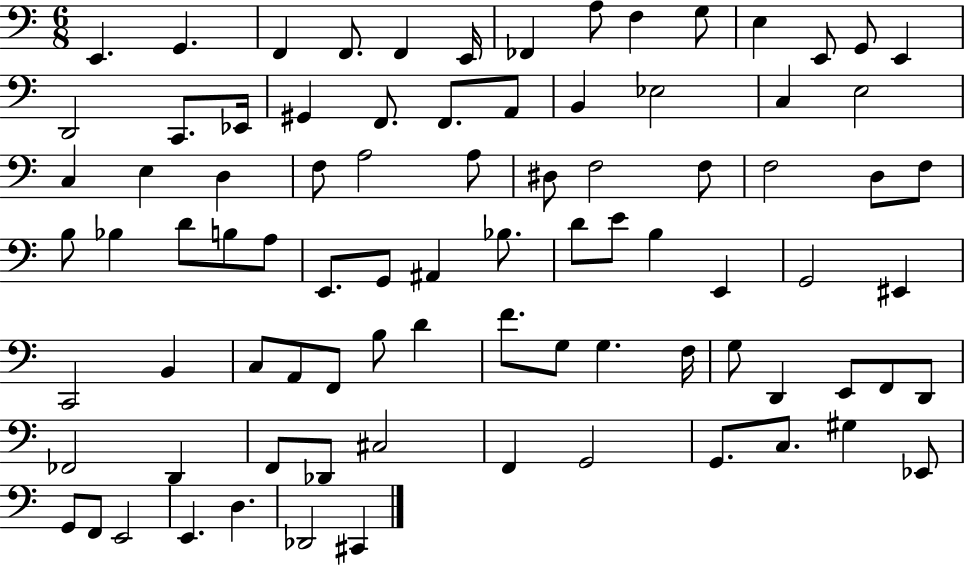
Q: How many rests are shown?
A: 0